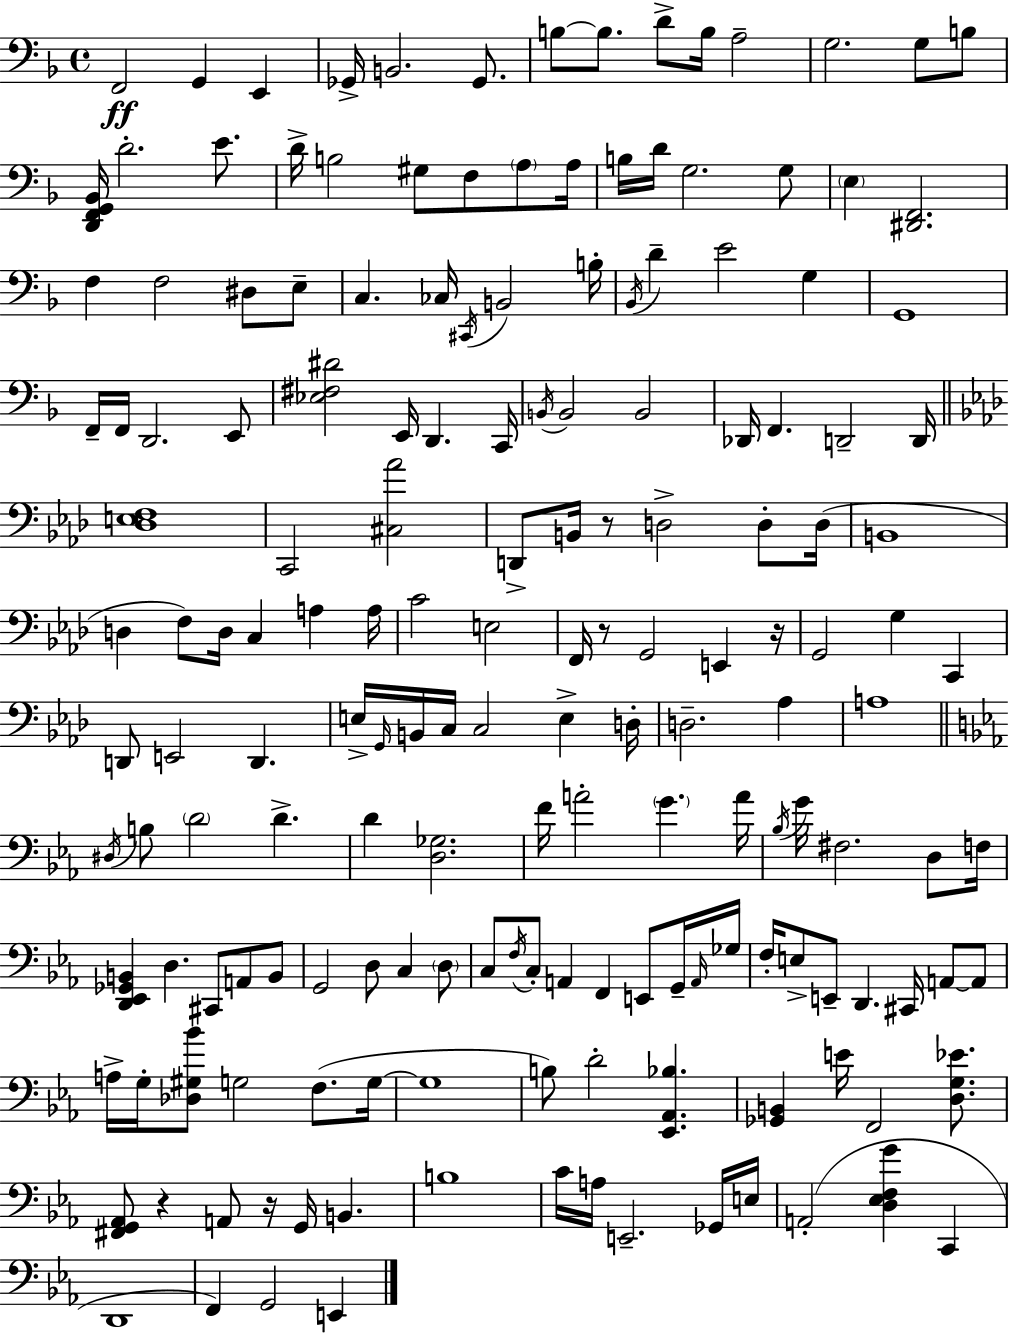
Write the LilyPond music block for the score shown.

{
  \clef bass
  \time 4/4
  \defaultTimeSignature
  \key d \minor
  f,2\ff g,4 e,4 | ges,16-> b,2. ges,8. | b8~ b8. d'8-> b16 a2-- | g2. g8 b8 | \break <d, f, g, bes,>16 d'2.-. e'8. | d'16-> b2 gis8 f8 \parenthesize a8 a16 | b16 d'16 g2. g8 | \parenthesize e4 <dis, f,>2. | \break f4 f2 dis8 e8-- | c4. ces16 \acciaccatura { cis,16 } b,2 b16-. | \acciaccatura { bes,16 } d'4-- e'2 g4 | g,1 | \break f,16-- f,16 d,2. e,8 | <ees fis dis'>2 e,16 d,4. c,16 | \acciaccatura { b,16 } b,2 b,2 | des,16 f,4. d,2-- d,16 | \break \bar "||" \break \key aes \major <des e f>1 | c,2 <cis aes'>2 | d,8-> b,16 r8 d2-> d8-. d16( | b,1 | \break d4 f8) d16 c4 a4 a16 | c'2 e2 | f,16 r8 g,2 e,4 r16 | g,2 g4 c,4 | \break d,8 e,2 d,4. | e16-> \grace { g,16 } b,16 c16 c2 e4-> d16-. | d2.-- aes4 | a1 | \break \bar "||" \break \key ees \major \acciaccatura { dis16 } b8 \parenthesize d'2 d'4.-> | d'4 <d ges>2. | f'16 a'2-. \parenthesize g'4. a'16 | \acciaccatura { bes16 } g'16 fis2. d8 f16 | \break <d, ees, ges, b,>4 d4. cis,8 a,8 b,8 | g,2 d8 c4 \parenthesize d8 | c8 \acciaccatura { f16 } c8-. a,4 f,4 e,8 g,16-- \grace { a,16 } ges16 | f16-. e8-> e,8-- d,4. cis,16 a,8~ a,8 | \break a16-> g16-. <des gis bes'>8 g2 f8.( g16~ | g1 | b8) d'2-. <ees, aes, bes>4. | <ges, b,>4 e'16 f,2 <d g ees'>8. | \break <fis, g, aes,>8 r4 a,8 r16 g,16 b,4. | b1 | c'16 a16 e,2.-- ges,16 e16 | a,2-.( <d ees f g'>4 c,4 | \break d,1 | f,4) g,2 e,4 | \bar "|."
}